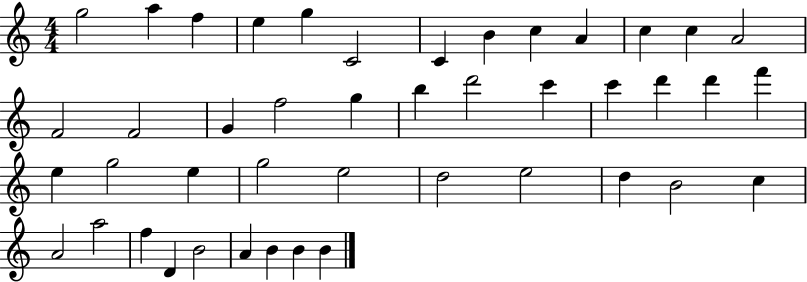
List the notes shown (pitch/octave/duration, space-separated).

G5/h A5/q F5/q E5/q G5/q C4/h C4/q B4/q C5/q A4/q C5/q C5/q A4/h F4/h F4/h G4/q F5/h G5/q B5/q D6/h C6/q C6/q D6/q D6/q F6/q E5/q G5/h E5/q G5/h E5/h D5/h E5/h D5/q B4/h C5/q A4/h A5/h F5/q D4/q B4/h A4/q B4/q B4/q B4/q